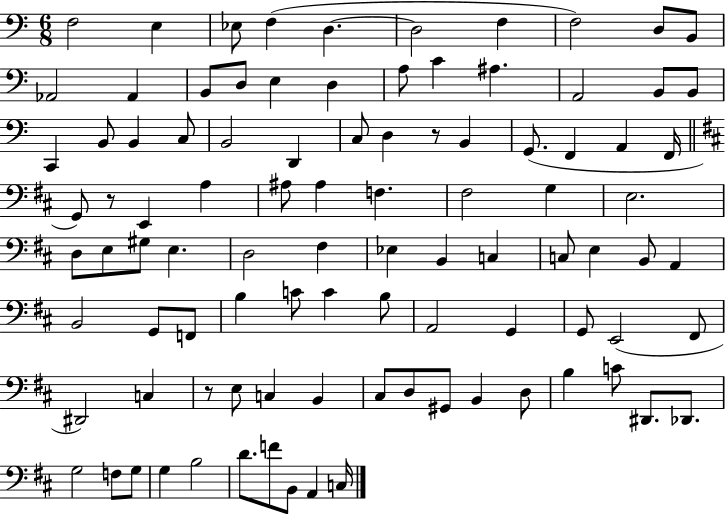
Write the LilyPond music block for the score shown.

{
  \clef bass
  \numericTimeSignature
  \time 6/8
  \key c \major
  f2 e4 | ees8 f4( d4.~ | d2 f4 | f2) d8 b,8 | \break aes,2 aes,4 | b,8 d8 e4 d4 | a8 c'4 ais4. | a,2 b,8 b,8 | \break c,4 b,8 b,4 c8 | b,2 d,4 | c8 d4 r8 b,4 | g,8.( f,4 a,4 f,16 | \break \bar "||" \break \key b \minor g,8) r8 e,4 a4 | ais8 ais4 f4. | fis2 g4 | e2. | \break d8 e8 gis8 e4. | d2 fis4 | ees4 b,4 c4 | c8 e4 b,8 a,4 | \break b,2 g,8 f,8 | b4 c'8 c'4 b8 | a,2 g,4 | g,8 e,2( fis,8 | \break dis,2) c4 | r8 e8 c4 b,4 | cis8 d8 gis,8 b,4 d8 | b4 c'8 dis,8. des,8. | \break g2 f8 g8 | g4 b2 | d'8. f'8 b,8 a,4 c16 | \bar "|."
}